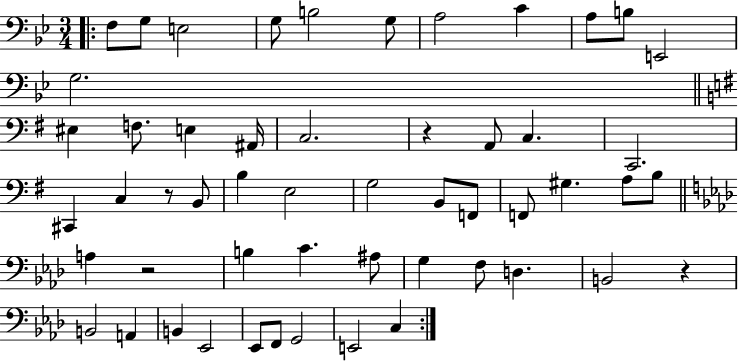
{
  \clef bass
  \numericTimeSignature
  \time 3/4
  \key bes \major
  \repeat volta 2 { \bar ".|:" f8 g8 e2 | g8 b2 g8 | a2 c'4 | a8 b8 e,2 | \break g2. | \bar "||" \break \key e \minor eis4 f8. e4 ais,16 | c2. | r4 a,8 c4. | c,2. | \break cis,4 c4 r8 b,8 | b4 e2 | g2 b,8 f,8 | f,8 gis4. a8 b8 | \break \bar "||" \break \key f \minor a4 r2 | b4 c'4. ais8 | g4 f8 d4. | b,2 r4 | \break b,2 a,4 | b,4 ees,2 | ees,8 f,8 g,2 | e,2 c4 | \break }
}